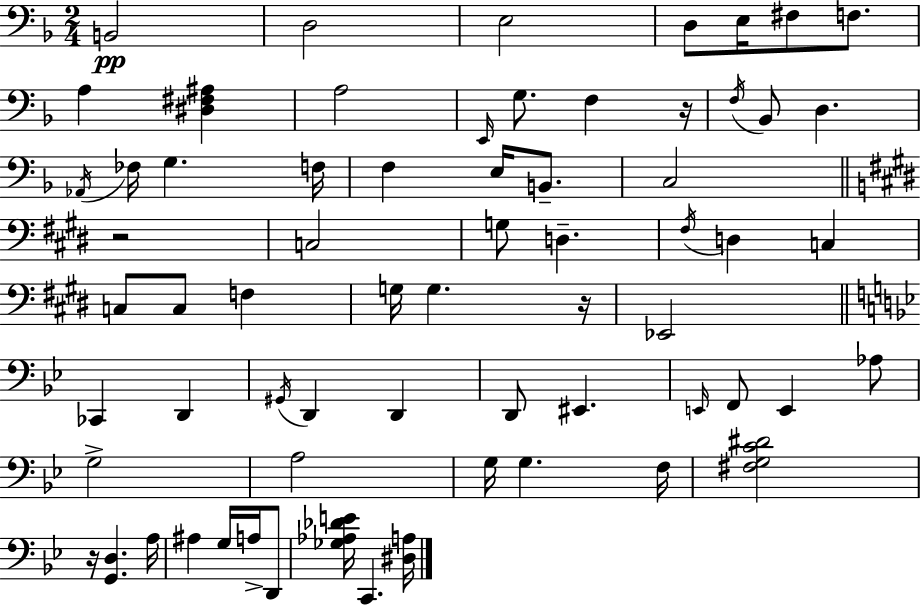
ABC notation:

X:1
T:
M:2/4
L:1/8
K:Dm clef=bass
!pp!=B,,4 | D,4 | E,4 | D, E,/2 ^F, =F,3/2 |
A,2 [^D,^F,^A,]2 | A,4 | {E,,/2} G,3/2 F,2 z/2 | {/F,/2} B,, D,3 |
{/_A,,/2} _F,/2 G,3 =F,/2 | F,2 E,/2 !tenuto!=B,,3/2 | C,4 ||
K:E clef=bass
z4 | =C,4 | =G, !tenuto!=D,3 | {/F,/2} =D,2 =C,2 |
=C, =C, =F,2 | =G,/2 =G,3 z/2 | _E,,4 ||
K:Gm clef=bass
_C,,2 D,,2 | {/^G,,/2} D,,2 D,,2 | D,, ^E,,3 | {=E,,/2} F,, =E,,2 _A, |
!accent!G,4 | A,4 | G,/2 G,3 F,/2 | [^F,G,C^D]4 |
z/2 [G,,D,]3 A,/2 | ^A,2 G,/2 !accent!=A,/2 D,, | [_G,_A,_D=E]/2 C,,3 [^D,=A,]/2 |]